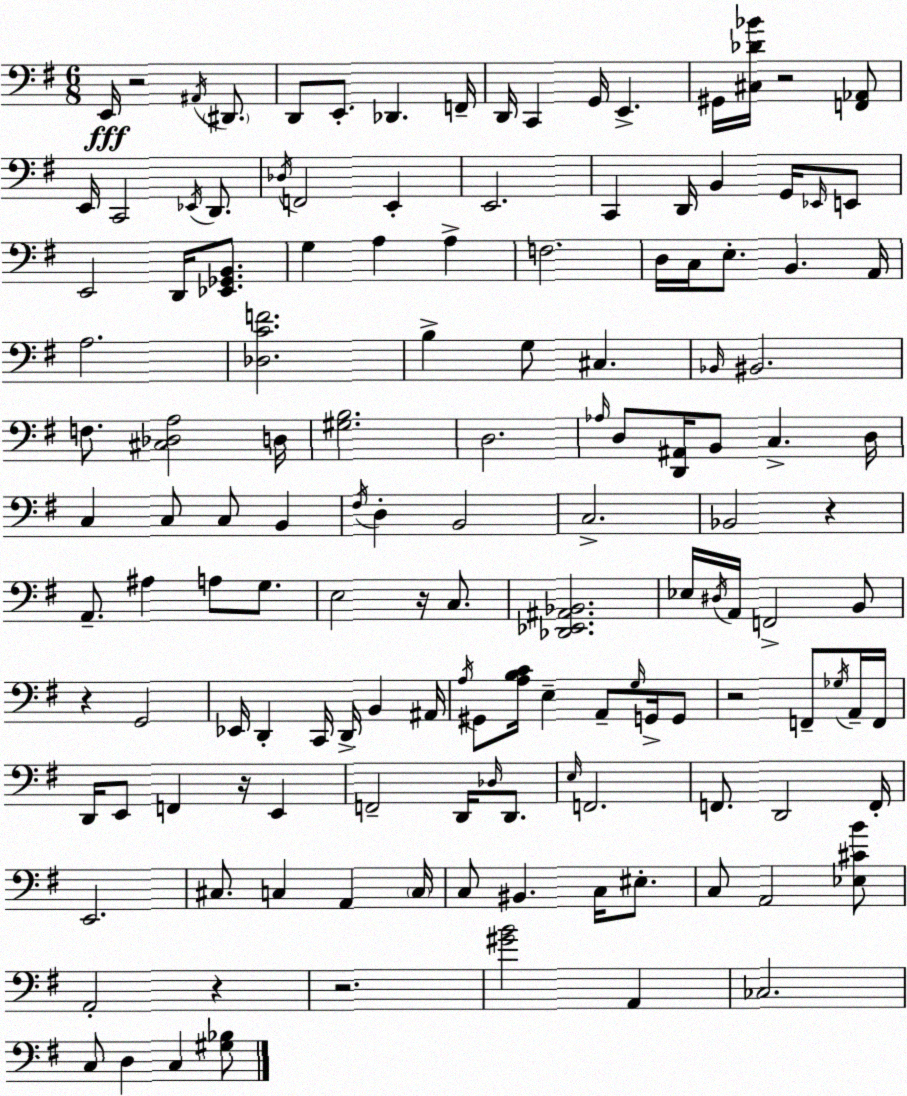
X:1
T:
M:6/8
L:1/8
K:G clef=bass
!fff!E,,/2 z4 {/^A,,/2} ^D,,3/2 | D,, .E,,3/2 _D,,3 !tenuto!=F,,/2 | D,,/2 C,,2 G,,/2 !accent!E,,3 | ^G,,/2 [^C,_D_B]/2 z4 [=F,,_A,,] |
E,,/2 C,,4 {/_E,,/2} D,,3/2 | {/_D,/2} =F,,4 .E,,2 | E,,6 | C,,2 D,,/2 B,,2 G,,/2 {_E,,/2} =E,, |
E,,4 D,,/2 [_E,,_G,,B,,]3/2 | G,2 A,2 !accent!A,2 | =F,6 | D,/2 C,/2 .E,3/2 B,,3 A,,/2 |
A,6 | [_D,C=F]6 | !accent!B,2 G, ^C,3 | {_B,,/2} ^B,,6 |
=F,3/2 [^C,_D,A,]4 =D,/2 | [^G,B,]6 | D,6 | {_A,/2} D, [D,,^A,,]/2 B,, !accent!C,3 D,/2 |
C,2 C, C, B,,2 | {/F,/2} .D,2 B,,4 | !accent!C,6 | _B,,4 z2 |
!tenuto!A,,3/2 ^A,2 =A, G,3/2 | E,4 z/2 C,3/2 | [_D,,_E,,^A,,_B,,]6 | _E,/2 {/^D,/2} A,,/2 !accent!=F,,4 B,, |
z2 G,,4 | _E,,/2 .D,,2 C,,/2 !accent!D,,/2 B,,2 ^A,,/2 | {/A,/2} ^G,, [A,B,C]/2 !tenuto!E,2 !tenuto!A,, {=G,/2} !accent!=G,,/2 =G,, | z4 !tenuto!=F,, {/_G,/2} !tenuto!A,,/2 =F,,/2 |
D,,/2 E,, =F,,2 z/2 E,,2 | !tenuto!=F,,4 D,,/2 {_D,/2} =D,,3/2 | {E,/2} =F,,6 | =F,,3/2 D,,4 .=F,,/2 |
E,,6 | ^C,3/2 =C,2 A,,2 =C,/2 | C, ^B,,3 C,/2 .^E,3/2 | C, A,,4 [_E,^CB] |
.A,,4 z2 | z6 | [^GB]4 A,,2 | _C,6 |
C, D,2 C,2 [^G,_B,] |]